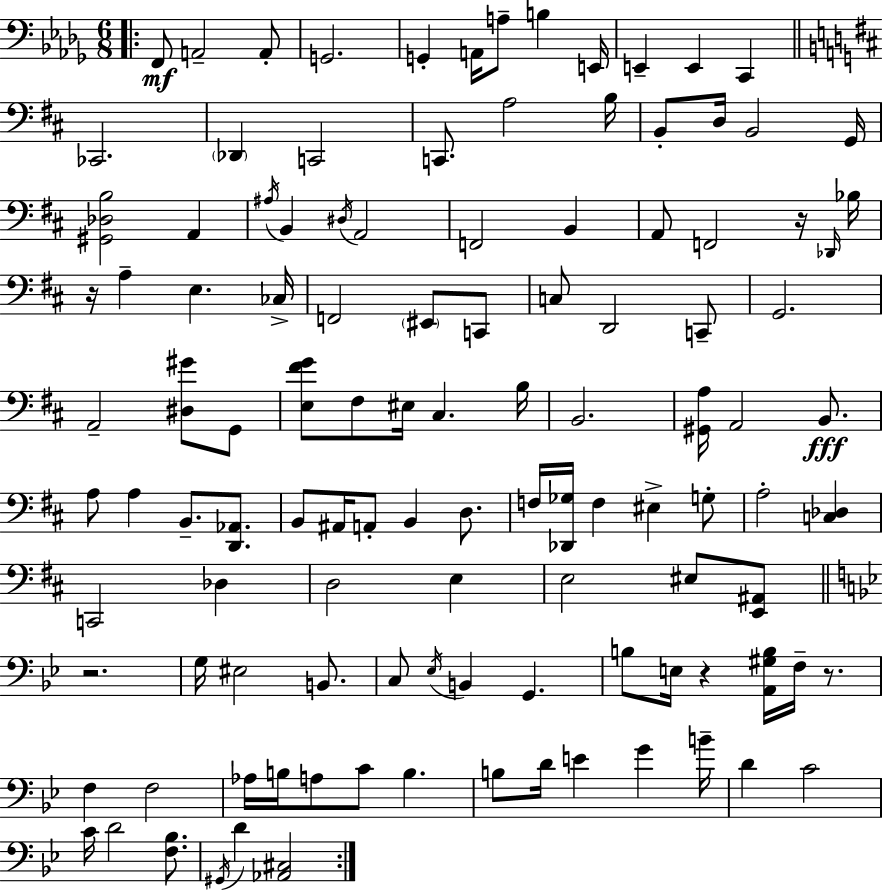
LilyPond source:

{
  \clef bass
  \numericTimeSignature
  \time 6/8
  \key bes \minor
  \repeat volta 2 { \bar ".|:" f,8\mf a,2-- a,8-. | g,2. | g,4-. a,16 a8-- b4 e,16 | e,4-- e,4 c,4 | \break \bar "||" \break \key b \minor ces,2. | \parenthesize des,4 c,2 | c,8. a2 b16 | b,8-. d16 b,2 g,16 | \break <gis, des b>2 a,4 | \acciaccatura { ais16 } b,4 \acciaccatura { dis16 } a,2 | f,2 b,4 | a,8 f,2 r16 \grace { des,16 } bes16 | \break r16 a4-- e4. ces16-> | f,2 \parenthesize eis,8 c,8 | c8 d,2 c,8-- | g,2. | \break a,2-- <dis gis'>8 g,8 | <e fis' g'>8 fis8 eis16 cis4. b16 | b,2. | <gis, a>16 a,2 b,8.\fff | \break a8 a4 b,8.-- <d, aes,>8. | b,8 ais,16 a,8-. b,4 d8. | f16 <des, ges>16 f4 eis4-> g8-. | a2-. <c des>4 | \break c,2 des4 | d2 e4 | e2 eis8 <e, ais,>8 | \bar "||" \break \key g \minor r2. | g16 eis2 b,8. | c8 \acciaccatura { ees16 } b,4 g,4. | b8 e16 r4 <a, gis b>16 f16-- r8. | \break f4 f2 | aes16 b16 a8 c'8 b4. | b8 d'16 e'4 g'4 b'16-- | d'4 c'2 | \break c'16 d'2 <f bes>8. | \acciaccatura { gis,16 } d'4 <aes, cis>2 | }
}